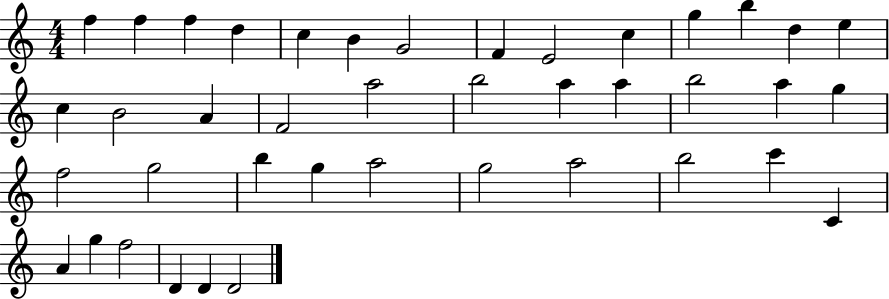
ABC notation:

X:1
T:
M:4/4
L:1/8
K:C
f2 f2 f2 d2 | c2 B2 G4 | F2 E4 c2 | g2 b2 d2 e2 |
c2 B4 A2 | F4 a4 | b4 a2 a2 | b4 a2 g2 |
f4 g4 | b2 g2 a4 | g4 a4 | b4 c'2 C2 |
A2 g2 f4 | D2 D2 D4 |]